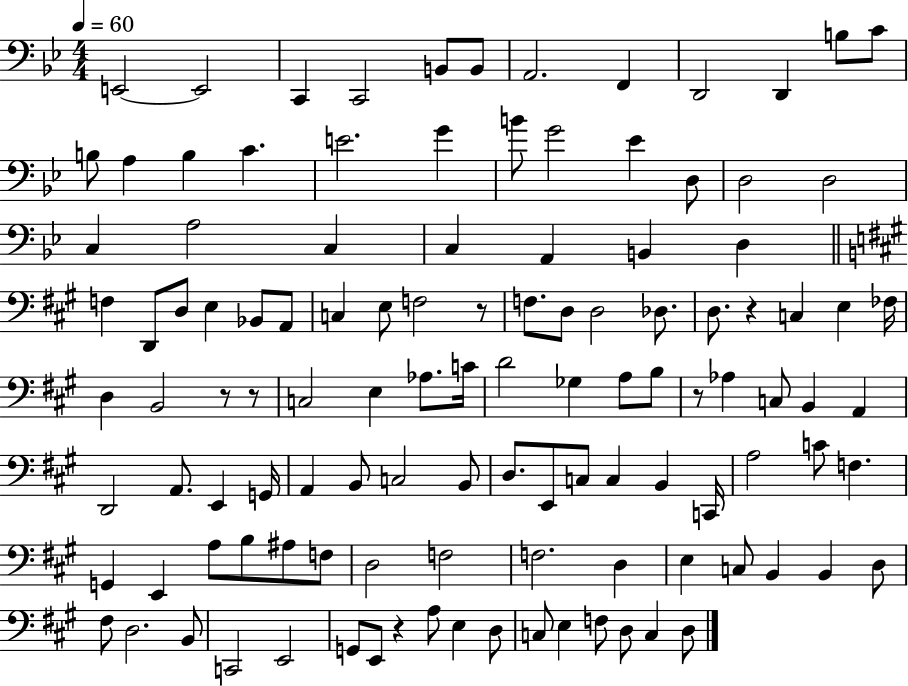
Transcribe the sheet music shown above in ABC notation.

X:1
T:
M:4/4
L:1/8
Q:1/4=60
K:Bb clef=bass
=E,,4- =E,,4 | C,,2 C,,4 =B,, =B,, | A,,6 F,,2 | D,,4 D,,2 =B, C |
=B, A,2 =B,2 C3 | =E6 G2 | =B G4 E2 D, | D,4 D,4 |
C,2 A,4 C,2 | C,2 A,,2 =B,,2 D,2 ||
K:A clef=bass
=F,2 D,, D, E,2 _B,, A,, | =C,2 E, =F,4 z | =F,3/2 D, D,4 _D,3/2 | D,3/2 z2 =C,2 E,2 _F,/2 |
D,2 B,,4 z z | =C,4 E,2 _A,3/2 =C/2 | D4 _G,2 A, B, | z _A,2 =C, B,,2 =A,,2 |
D,,4 A,,3/2 E,,2 =G,,/2 | A,,2 B,, =C,4 B,, | D,3/2 E,, =C, =C,2 B,,2 =C,,/2 | A,4 =C =F,3 |
=G,,2 E,,2 A, B, ^A, =F, | D,4 =F,4 | =F,6 D,2 | E,2 =C, B,,2 B,,2 D, |
F, D,6 B,, | =C,,4 E,,4 | =G,, E,, z2 A, E,2 D, | =C, E,2 =F, D, =C,2 D, |]